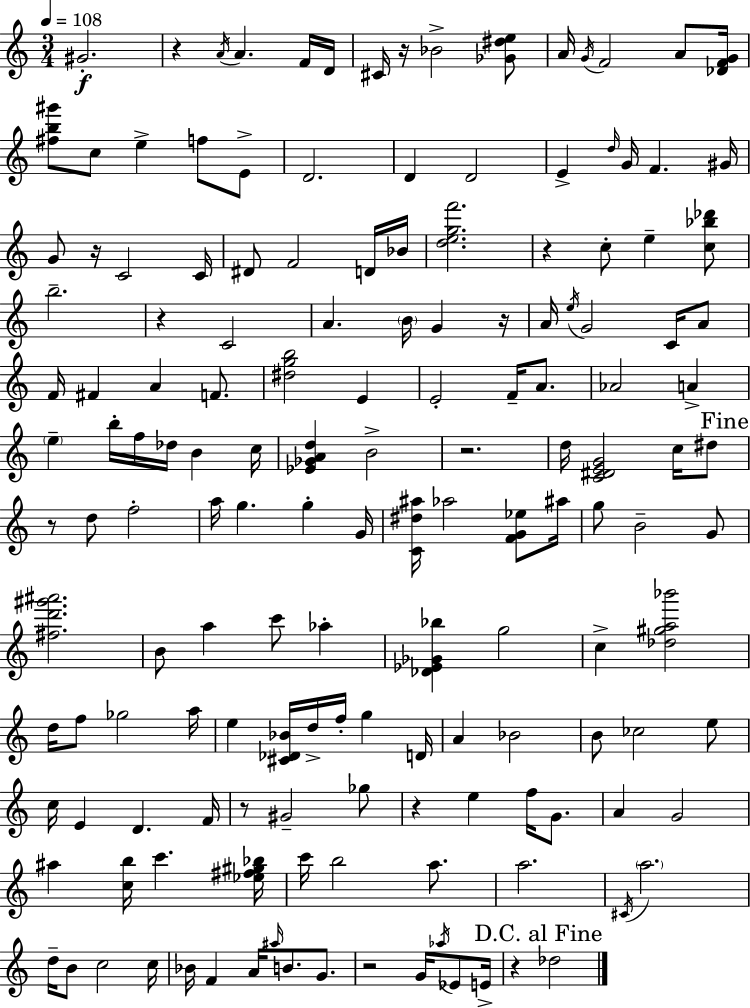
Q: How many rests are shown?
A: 12